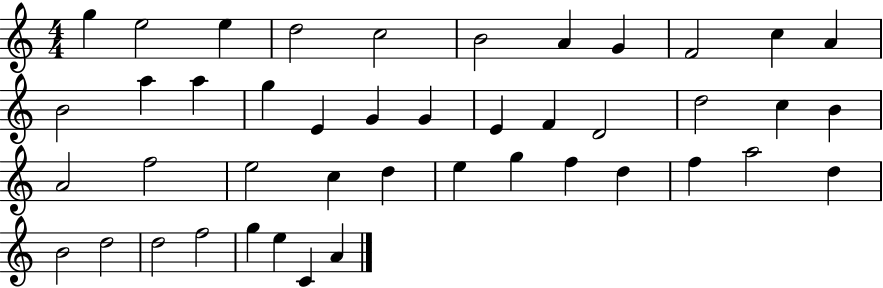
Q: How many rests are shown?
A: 0